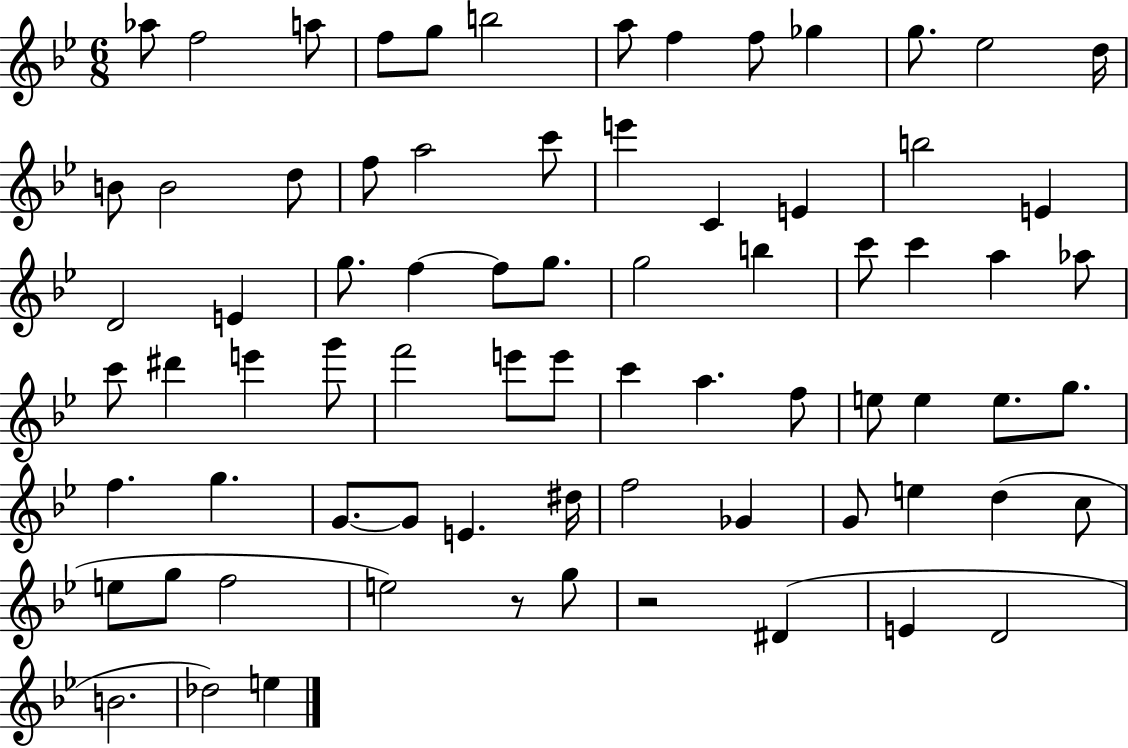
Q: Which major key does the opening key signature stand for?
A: Bb major